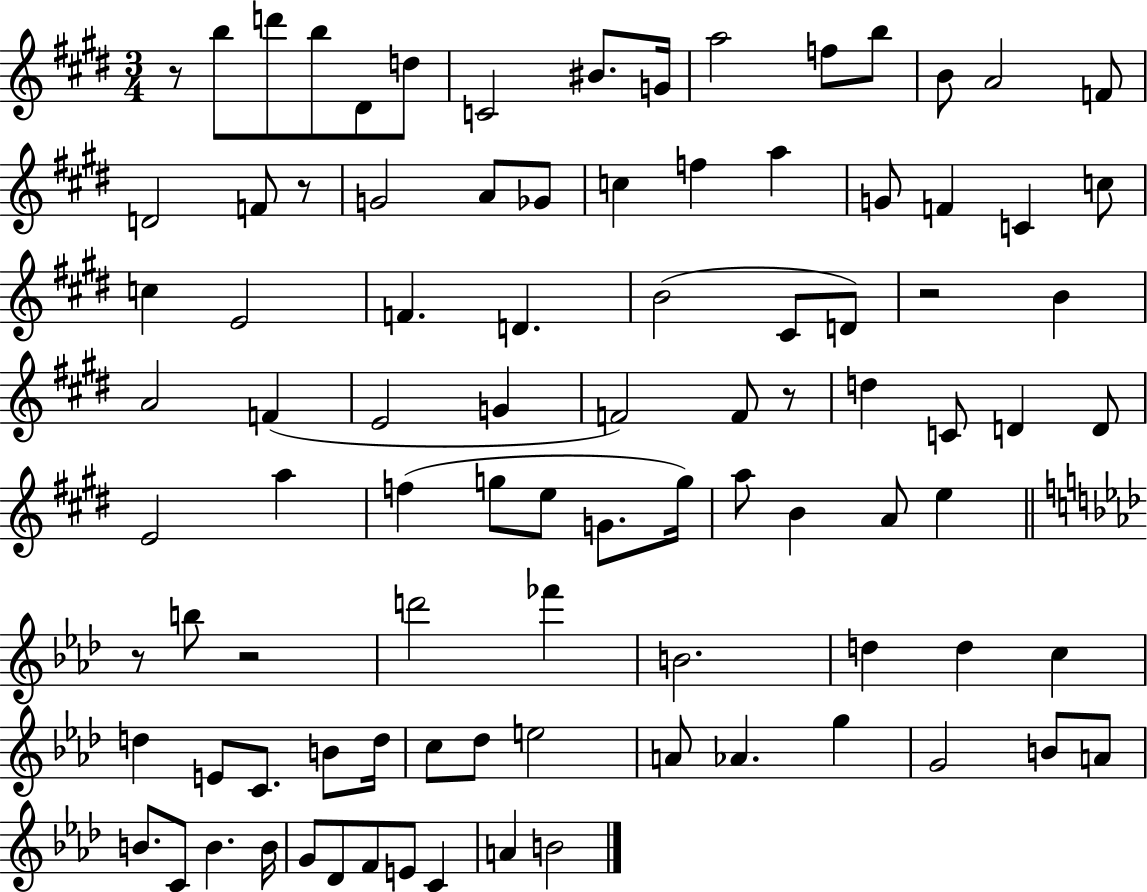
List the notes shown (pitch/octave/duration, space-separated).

R/e B5/e D6/e B5/e D#4/e D5/e C4/h B#4/e. G4/s A5/h F5/e B5/e B4/e A4/h F4/e D4/h F4/e R/e G4/h A4/e Gb4/e C5/q F5/q A5/q G4/e F4/q C4/q C5/e C5/q E4/h F4/q. D4/q. B4/h C#4/e D4/e R/h B4/q A4/h F4/q E4/h G4/q F4/h F4/e R/e D5/q C4/e D4/q D4/e E4/h A5/q F5/q G5/e E5/e G4/e. G5/s A5/e B4/q A4/e E5/q R/e B5/e R/h D6/h Fb6/q B4/h. D5/q D5/q C5/q D5/q E4/e C4/e. B4/e D5/s C5/e Db5/e E5/h A4/e Ab4/q. G5/q G4/h B4/e A4/e B4/e. C4/e B4/q. B4/s G4/e Db4/e F4/e E4/e C4/q A4/q B4/h